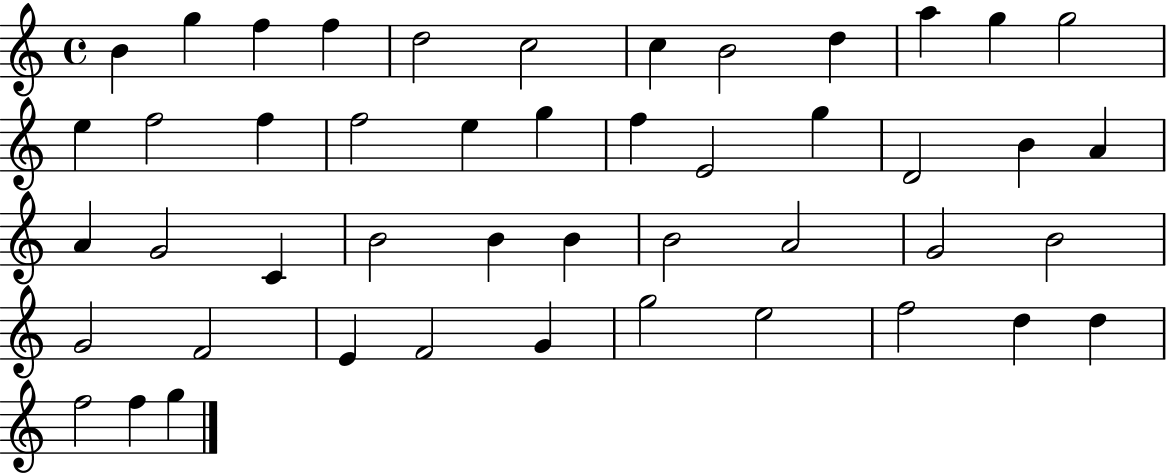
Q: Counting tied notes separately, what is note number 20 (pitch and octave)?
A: E4